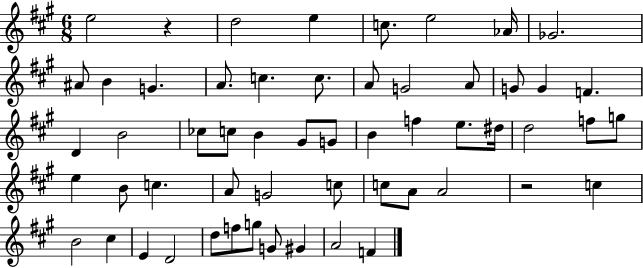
{
  \clef treble
  \numericTimeSignature
  \time 6/8
  \key a \major
  e''2 r4 | d''2 e''4 | c''8. e''2 aes'16 | ges'2. | \break ais'8 b'4 g'4. | a'8. c''4. c''8. | a'8 g'2 a'8 | g'8 g'4 f'4. | \break d'4 b'2 | ces''8 c''8 b'4 gis'8 g'8 | b'4 f''4 e''8. dis''16 | d''2 f''8 g''8 | \break e''4 b'8 c''4. | a'8 g'2 c''8 | c''8 a'8 a'2 | r2 c''4 | \break b'2 cis''4 | e'4 d'2 | d''8 f''8 g''8 g'8 gis'4 | a'2 f'4 | \break \bar "|."
}